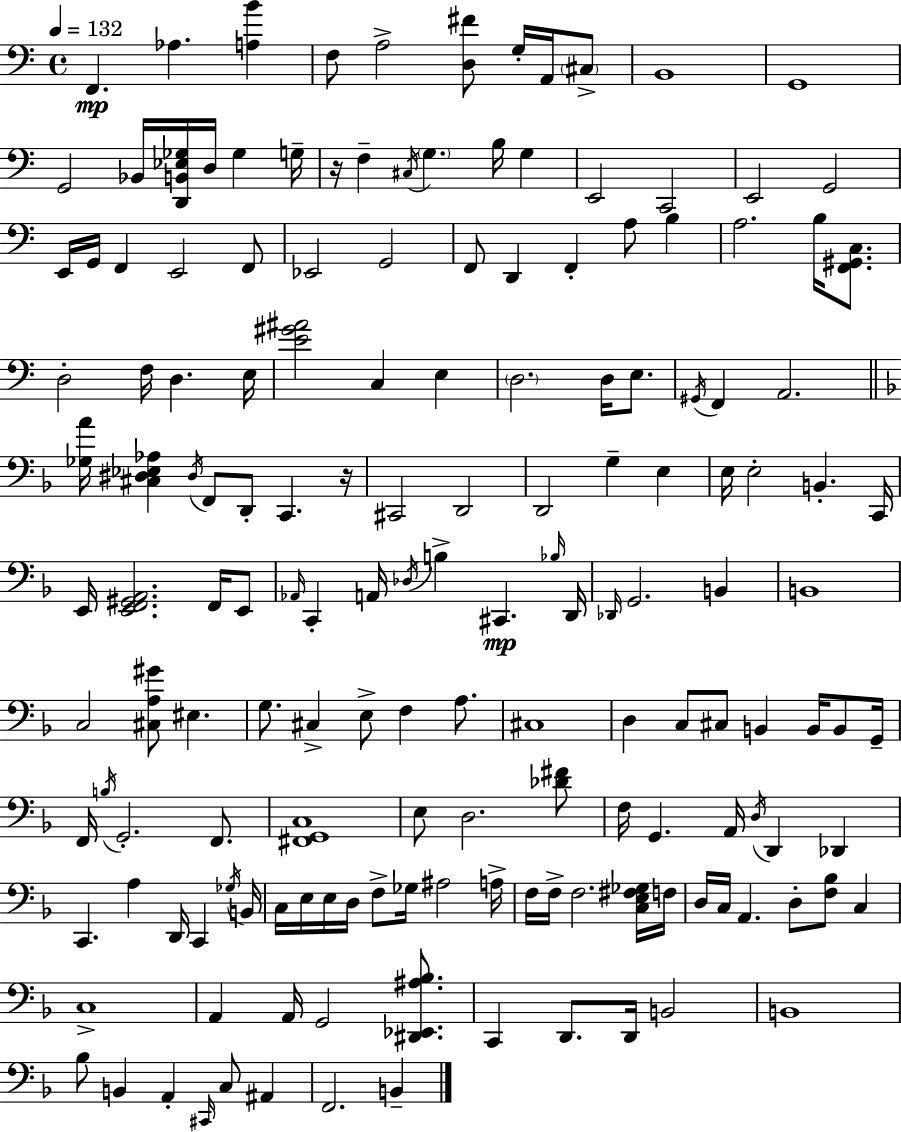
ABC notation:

X:1
T:
M:C
L:1/8
Q:1/4=132
K:Am clef=bass
!mp!F,,3 _A,3 [=A,B]2 | F, !accent!A,4 [D,^F] .G,/2 A,,/2 !accent!^C, | B,,8 | G,,8 |
G,,4 _B,,/2 [D,,=B,,_E,_G,]/2 D,/2 _G,2 !tenuto!=G,/2 | z/2 !tenuto!F,2 {/^C,/2} G,3 B,/2 G,2 | E,,4 C,,4 | E,,4 G,,4 |
E,,/2 G,,/2 F,,2 E,,4 F,, | _E,,4 G,,4 | F,, D,,2 .F,,2 A, B,2 | A,6 B,/2 [F,,^G,,C,]3/2 |
.D,4 F,/2 D,3 E,/2 | [E^G^A]4 C,2 E,2 | D,6 D,/2 E,3/2 | {/^G,,/2} F,,2 A,,6 ||
K:F clef=bass
[_G,A]/2 [^C,^D,_E,_A,]2 {/^D,/2} F,, .=D,, =C,,3 z/2 | ^C,,4 D,,4 | D,,4 !tenuto!G,2 E,2 | E,/2 .E,4 .=B,,3 C,,/2 |
E,,/2 [E,,F,,^G,,A,,]6 F,,/2 E,, | {_A,,/2} .C,,2 =A,,/2 {/_D,/2} !accent!=B,2 !mp!^C,,3 {_B,/2} =D,,/2 | {_D,,/2} G,,6 =B,,2 | =B,,8 |
C,4 [^C,A,^G] ^E,3 | G,3/2 !accent!^C,2 !accent!E, F,2 A,3/2 | ^C,8 | D,2 C, ^C, =B,,2 =B,,/2 =B,, !tenuto!G,,/2 |
F,,/2 {/=B,/2} .G,,6 F,,3/2 | [^F,,G,,C,]8 | E, D,6 [_D^F] | F,/2 G,,3 A,,/2 {/D,/2} D,,2 _D,,2 |
C,,3 A,2 D,,/2 C,,2 {/_G,/2} =B,,/2 | C,/2 E,/2 E,/2 D,/2 !accent!F, _G,/2 ^A,4 !accent!=A,/2 | F,/2 !accent!F,/2 F,6 [C,E,^F,_G,]/2 =F,/2 | D,/2 C,/2 A,,3 .D, [F,B,] C,2 |
!accent!C,8 | A,,2 A,,/2 G,,4 [^D,,_E,,^A,B,]3/2 | C,,2 D,,3/2 D,,/2 =B,,4 | =B,,8 |
B, =B,,2 .A,,2 {^C,,/2} =C, ^A,,2 | F,,6 !tenuto!=B,,2 |]